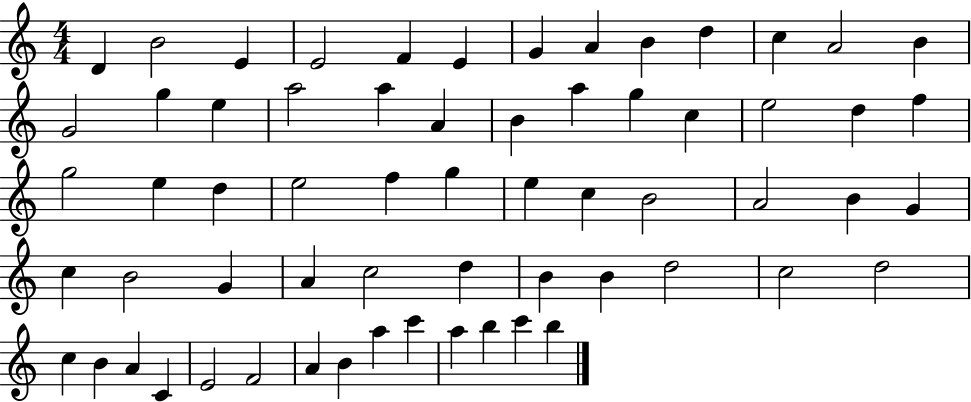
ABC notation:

X:1
T:
M:4/4
L:1/8
K:C
D2 B4 E2 | E4 F2 E2 | G2 A2 B2 d2 | c2 A4 B2 |
G4 g2 e2 | a4 a2 A2 | B2 a2 g2 c2 | e4 d2 f2 |
g4 e2 d2 | e4 f2 g2 | e2 c2 B4 | A4 B2 G2 |
c2 B4 G2 | A2 c4 d2 | B2 B2 d4 | c4 d4 |
c2 B2 A2 C2 | E4 F4 | A2 B2 a2 c'2 | a2 b2 c'2 b2 |]